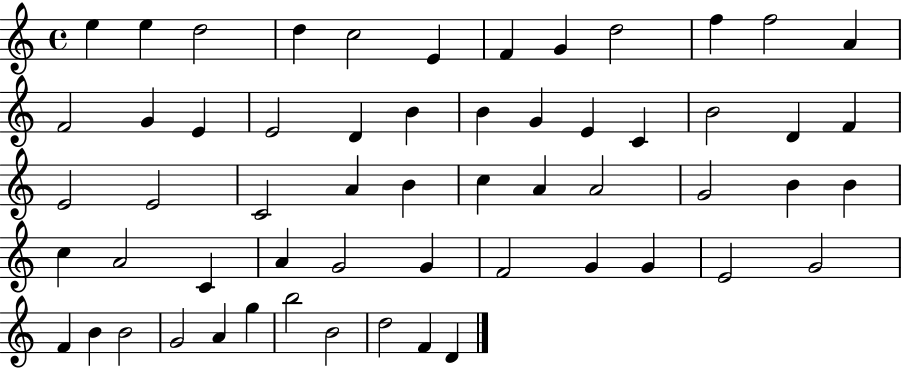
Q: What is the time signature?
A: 4/4